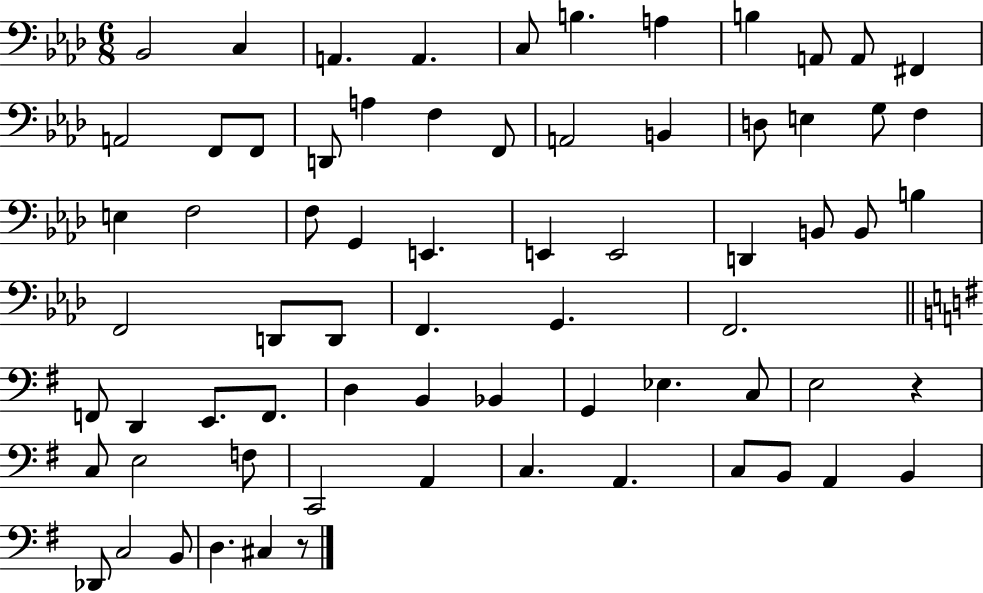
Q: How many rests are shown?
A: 2